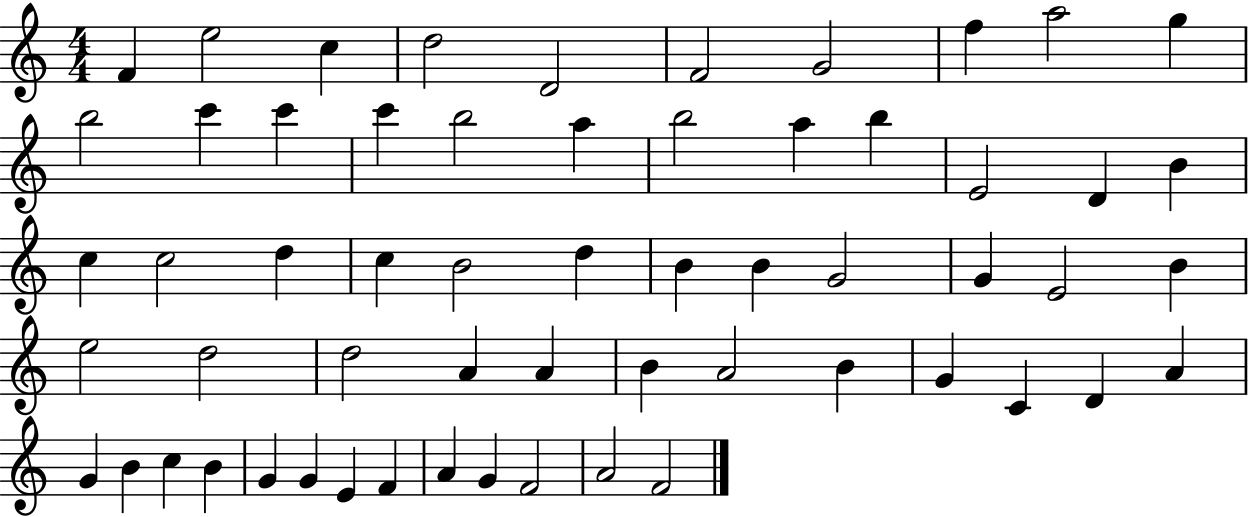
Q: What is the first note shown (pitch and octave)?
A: F4